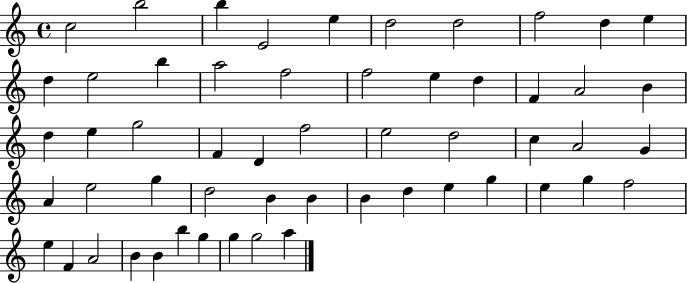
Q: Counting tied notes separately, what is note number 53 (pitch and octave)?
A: G5